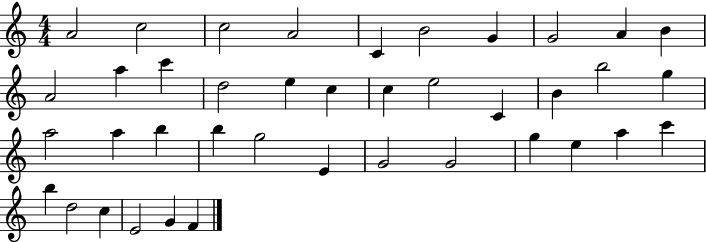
{
  \clef treble
  \numericTimeSignature
  \time 4/4
  \key c \major
  a'2 c''2 | c''2 a'2 | c'4 b'2 g'4 | g'2 a'4 b'4 | \break a'2 a''4 c'''4 | d''2 e''4 c''4 | c''4 e''2 c'4 | b'4 b''2 g''4 | \break a''2 a''4 b''4 | b''4 g''2 e'4 | g'2 g'2 | g''4 e''4 a''4 c'''4 | \break b''4 d''2 c''4 | e'2 g'4 f'4 | \bar "|."
}